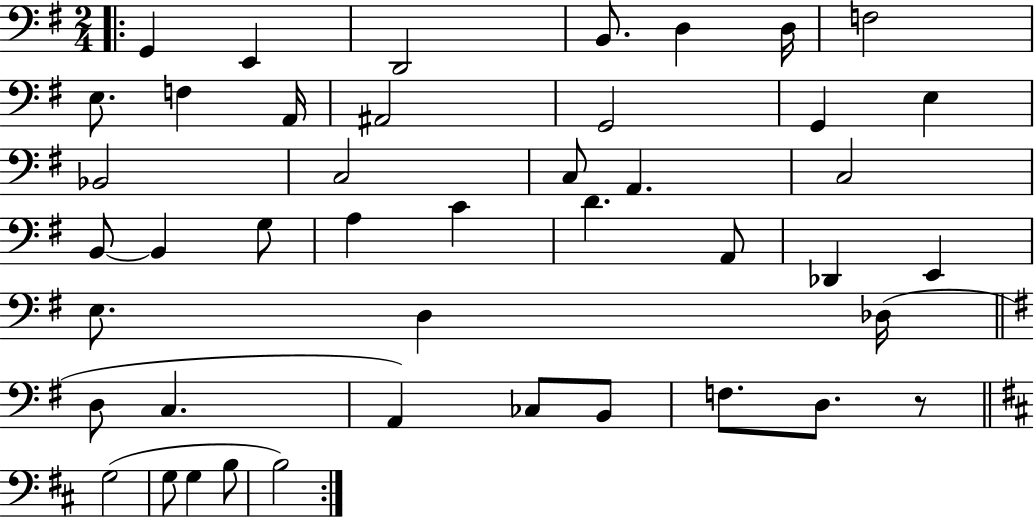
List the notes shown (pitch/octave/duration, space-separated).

G2/q E2/q D2/h B2/e. D3/q D3/s F3/h E3/e. F3/q A2/s A#2/h G2/h G2/q E3/q Bb2/h C3/h C3/e A2/q. C3/h B2/e B2/q G3/e A3/q C4/q D4/q. A2/e Db2/q E2/q E3/e. D3/q Db3/s D3/e C3/q. A2/q Cb3/e B2/e F3/e. D3/e. R/e G3/h G3/e G3/q B3/e B3/h